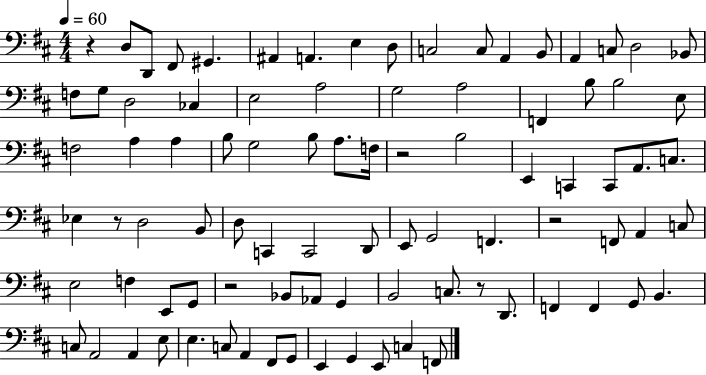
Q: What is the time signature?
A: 4/4